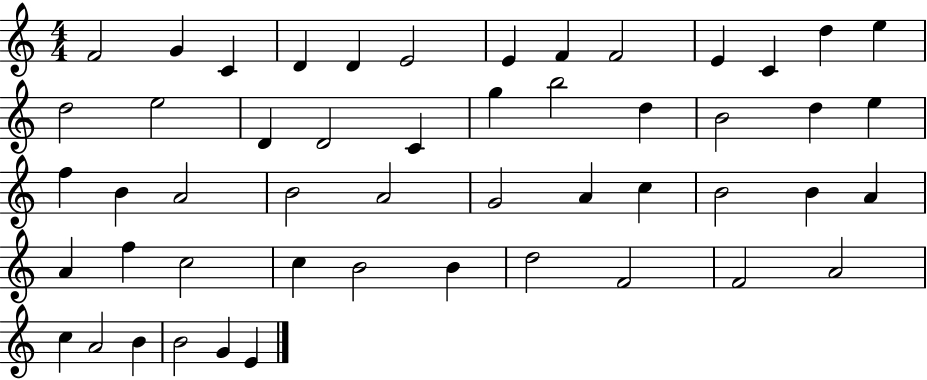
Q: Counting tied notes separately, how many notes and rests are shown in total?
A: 51